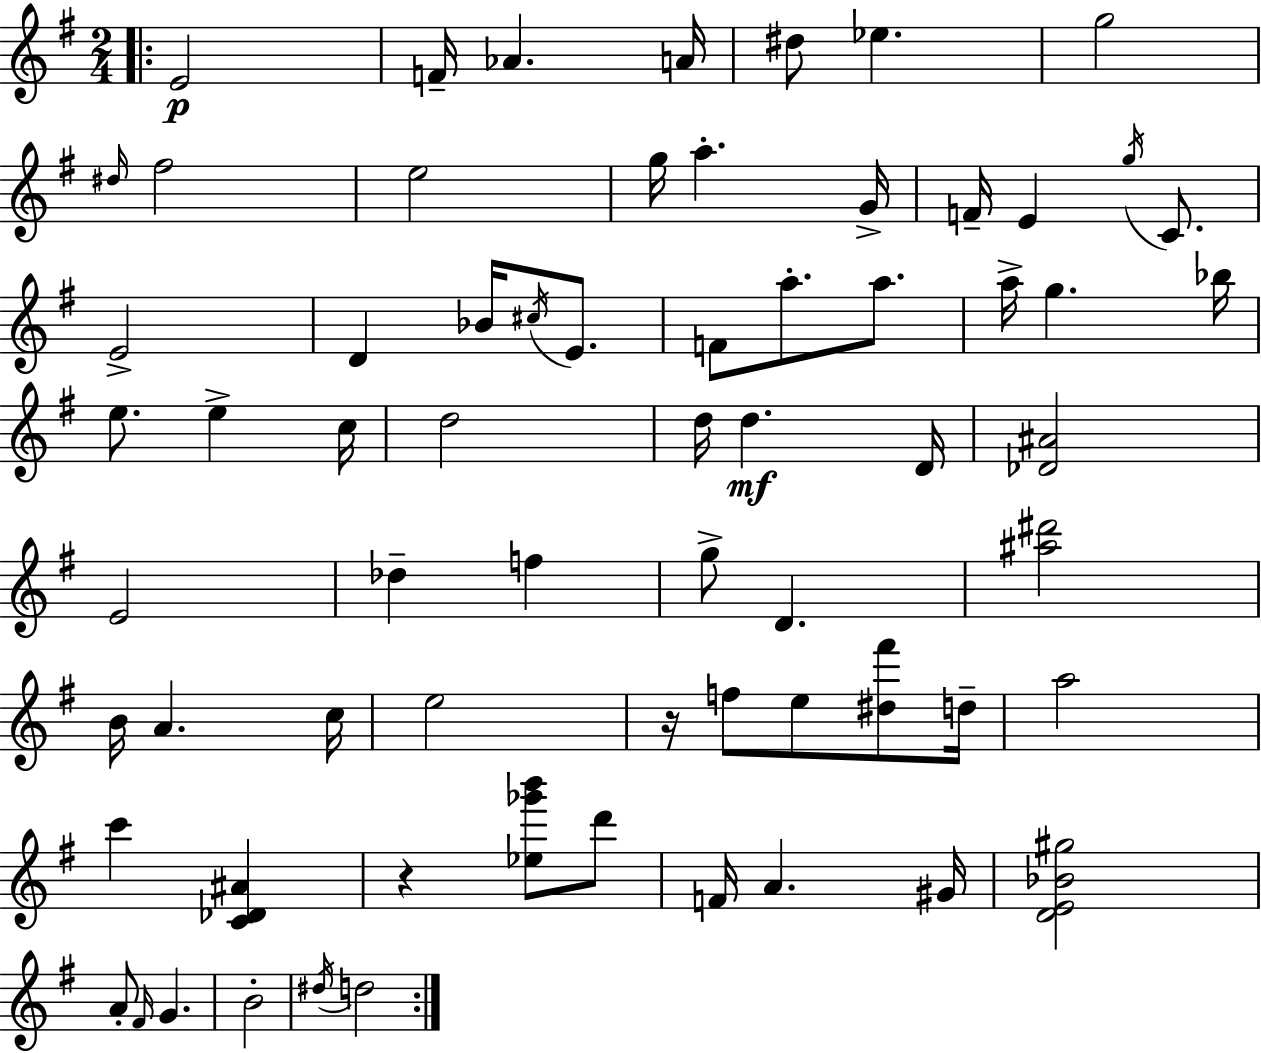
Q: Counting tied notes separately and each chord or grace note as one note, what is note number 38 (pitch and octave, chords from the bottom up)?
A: Db5